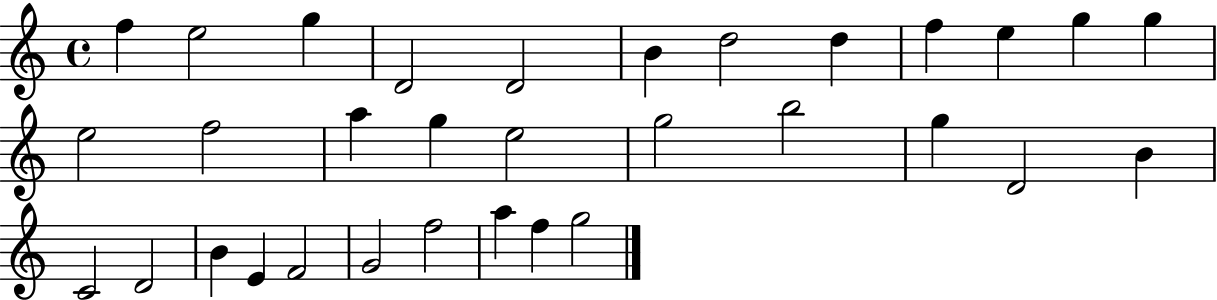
{
  \clef treble
  \time 4/4
  \defaultTimeSignature
  \key c \major
  f''4 e''2 g''4 | d'2 d'2 | b'4 d''2 d''4 | f''4 e''4 g''4 g''4 | \break e''2 f''2 | a''4 g''4 e''2 | g''2 b''2 | g''4 d'2 b'4 | \break c'2 d'2 | b'4 e'4 f'2 | g'2 f''2 | a''4 f''4 g''2 | \break \bar "|."
}